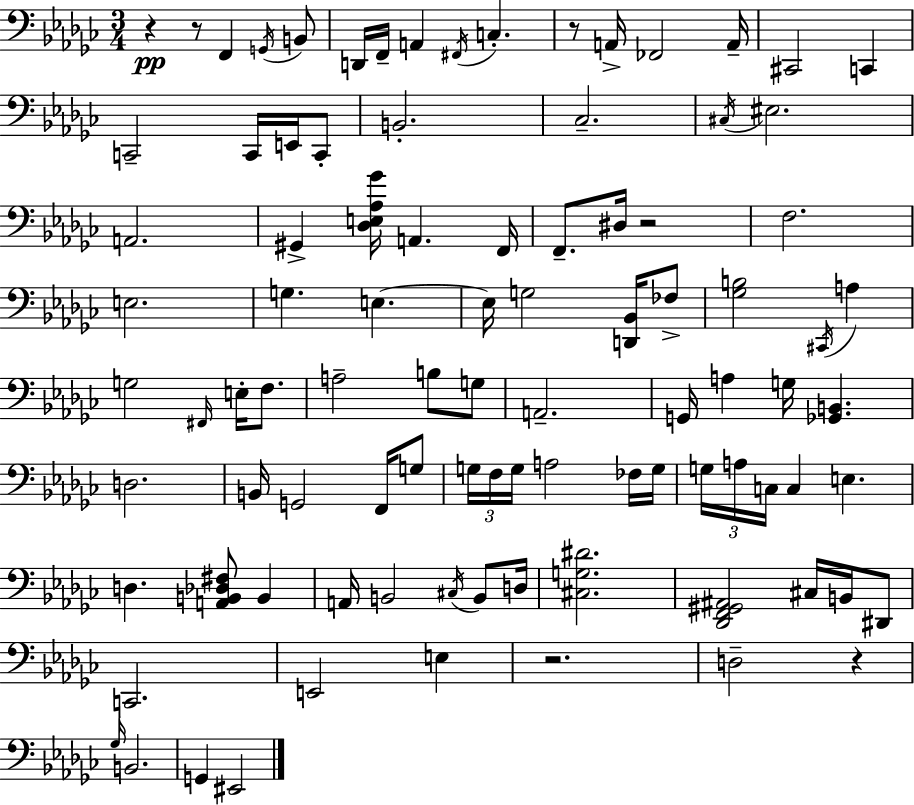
{
  \clef bass
  \numericTimeSignature
  \time 3/4
  \key ees \minor
  r4\pp r8 f,4 \acciaccatura { g,16 } b,8 | d,16 f,16-- a,4 \acciaccatura { fis,16 } c4.-. | r8 a,16-> fes,2 a,16-- | cis,2 c,4 | \break c,2-- c,16 e,16 c,8-. | b,2.-. | ces2.-- | \acciaccatura { cis16 } eis2. | \break a,2. | gis,4-> <des e aes ges'>16 a,4. f,16 | f,8.-- dis16 r2 | f2. | \break e2. | g4. e4.~ | e16 g2 <d, bes,>16 fes8-> | <ges b>2 \acciaccatura { cis,16 } a4 | \break g2 \grace { fis,16 } e16-. f8. | a2-- b8 g8 | a,2.-- | g,16 a4 g16 <ges, b,>4. | \break d2. | b,16 g,2 f,16 g8 | \tuplet 3/2 { g16 f16 g16 } a2 fes16 g16 | \tuplet 3/2 { g16 a16 c16 } c4 e4. | \break d4. <a, b, des fis>8 b,4 | a,16 b,2 \acciaccatura { cis16 } b,8 d16 | <cis g dis'>2. | <des, f, gis, ais,>2 cis16 b,16 dis,8 | \break c,2. | e,2 e4 | r2. | d2-- r4 | \break \grace { ges16 } b,2. | g,4 eis,2 | \bar "|."
}